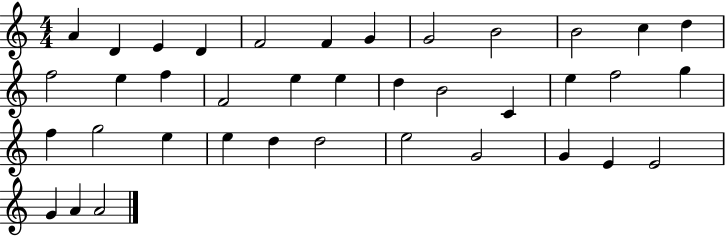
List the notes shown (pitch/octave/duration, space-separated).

A4/q D4/q E4/q D4/q F4/h F4/q G4/q G4/h B4/h B4/h C5/q D5/q F5/h E5/q F5/q F4/h E5/q E5/q D5/q B4/h C4/q E5/q F5/h G5/q F5/q G5/h E5/q E5/q D5/q D5/h E5/h G4/h G4/q E4/q E4/h G4/q A4/q A4/h